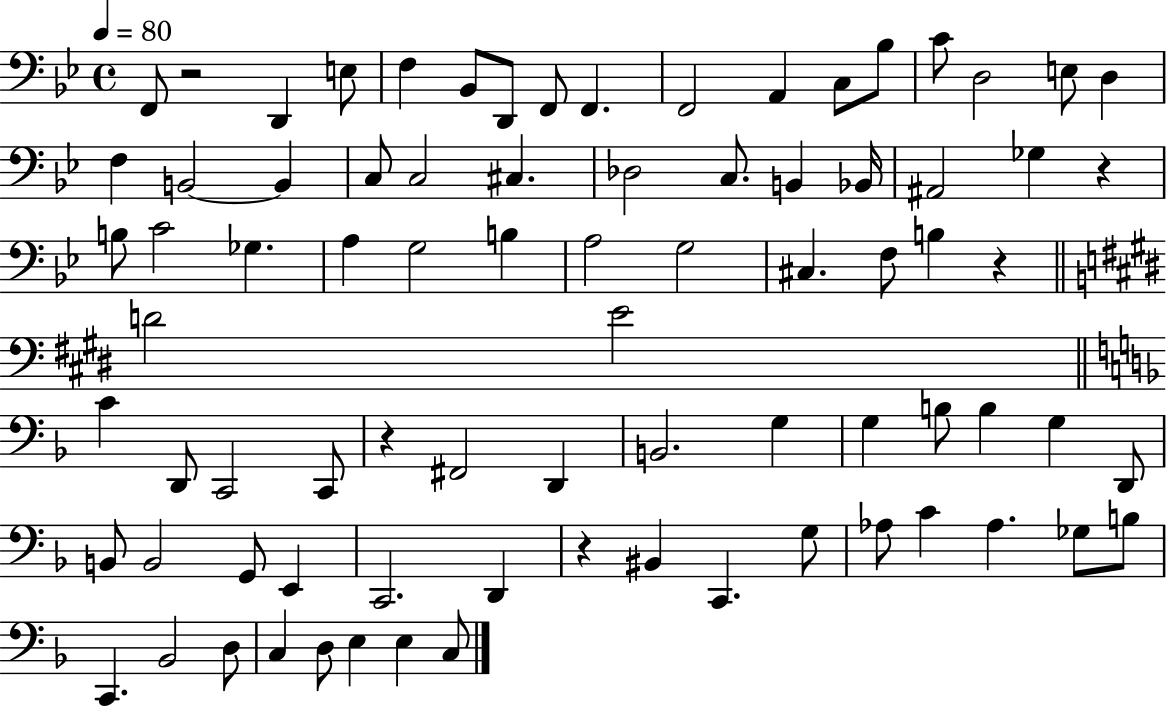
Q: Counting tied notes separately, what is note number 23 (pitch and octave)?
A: Db3